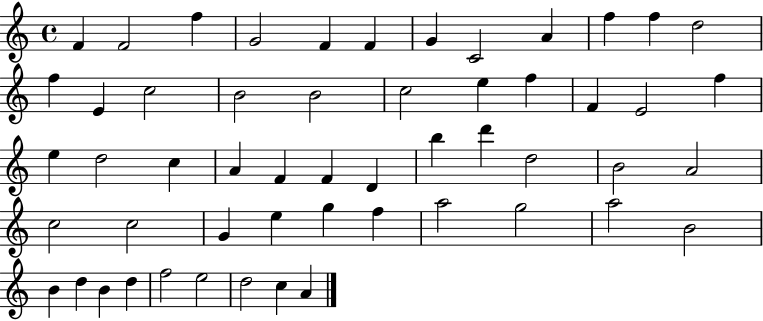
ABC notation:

X:1
T:
M:C
L:1/8
K:C
F2 F4 f2 | G4 F2 F2 | G2 C4 A2 | f2 f2 d4 |
f2 E2 c4 | B4 B4 | c4 e2 f2 | F2 E4 f2 |
e2 d4 c2 | A2 F2 F2 D2 | b2 d'2 d4 | B4 A4 |
c4 c4 | G2 e2 g2 f2 | a4 g4 | a4 B4 |
B2 d2 B2 d2 | f4 e4 | d4 c2 A2 |]